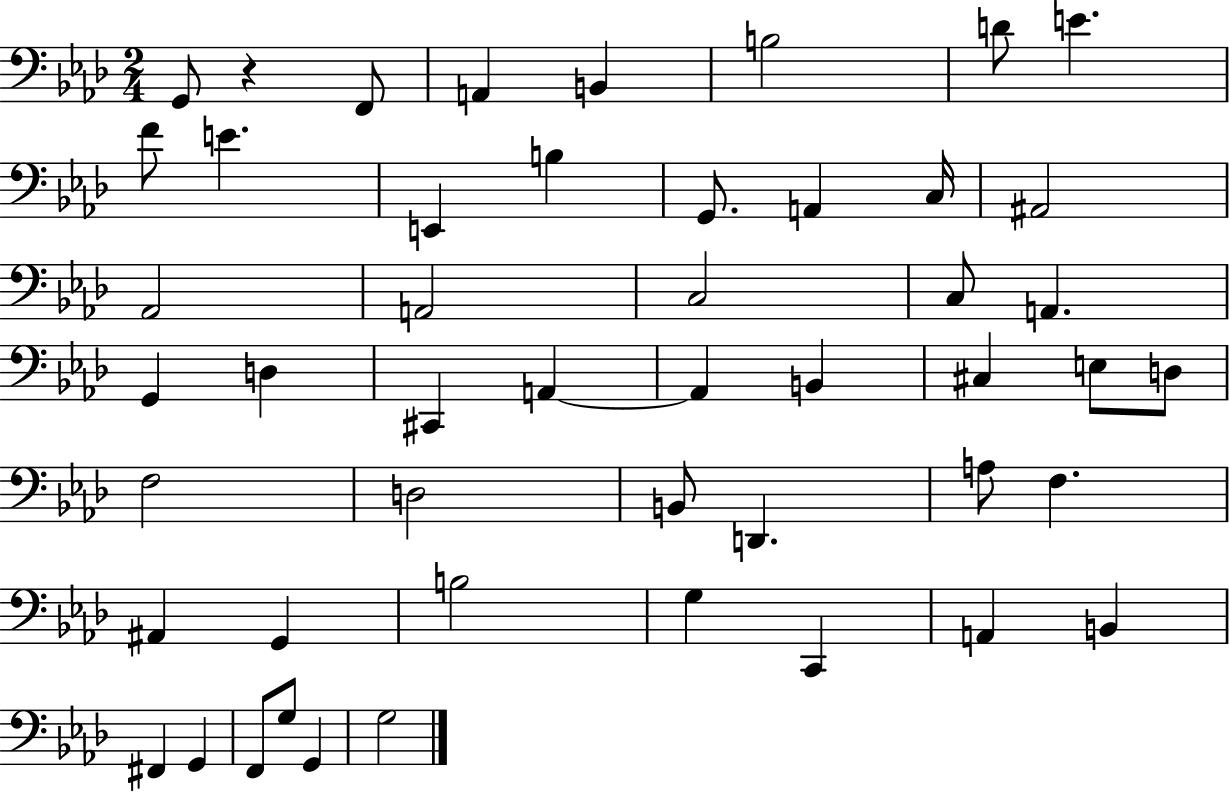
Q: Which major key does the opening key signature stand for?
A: Ab major